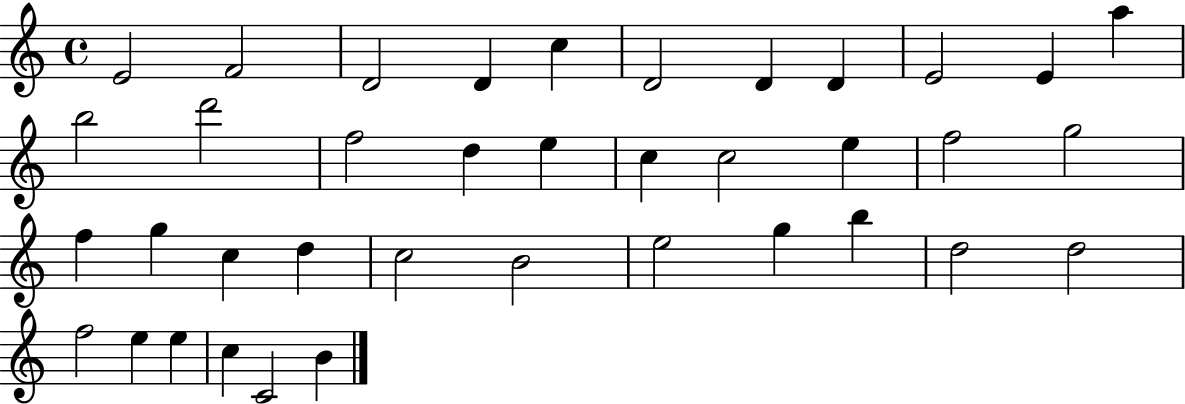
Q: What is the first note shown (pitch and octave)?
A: E4